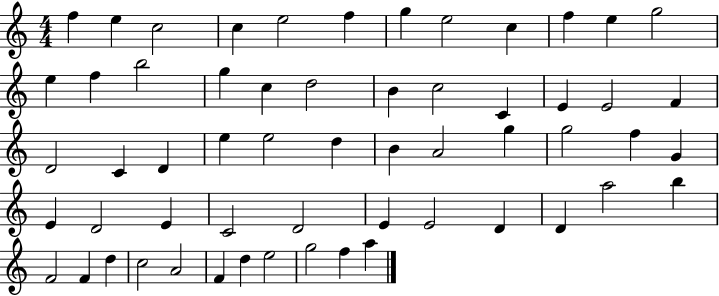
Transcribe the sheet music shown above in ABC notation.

X:1
T:
M:4/4
L:1/8
K:C
f2 e2 c4 | c2 e4 f2 | g2 e4 c2 | f2 e2 g4 |
e2 f2 b4 | g2 c2 d4 | B2 c4 C2 | E2 E4 F2 |
D4 C2 D2 | e2 e4 d2 | B2 A4 g2 | g4 f2 G2 |
E2 D4 E2 | C4 D4 | E2 E4 D2 | D2 a4 b2 |
F4 F2 d2 | c4 A4 | F2 d2 e4 | g4 f2 a2 |]